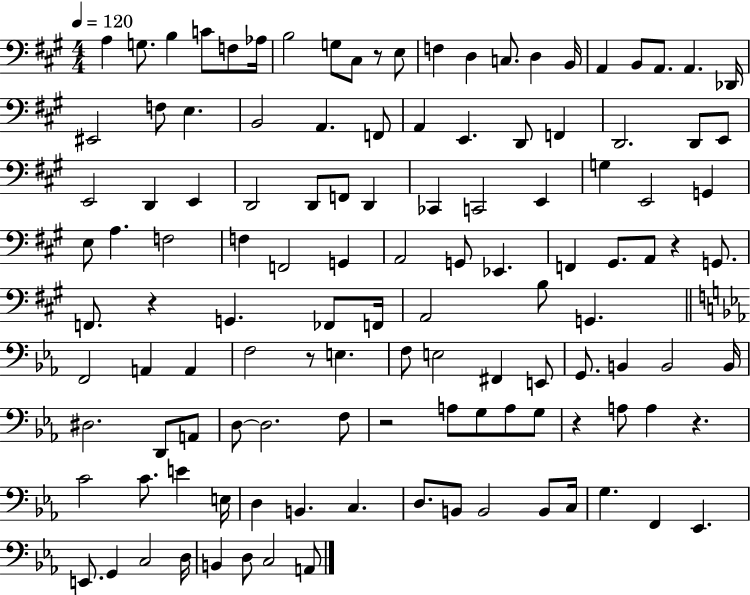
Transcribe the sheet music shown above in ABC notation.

X:1
T:
M:4/4
L:1/8
Q:1/4=120
K:A clef=bass
A,2 =G,3/2 B,2 =C =F, _A,/2 | B,4 =G, C, z E, | =F,2 D,2 =C,3/2 D,2 B,,/2 | A,,2 B,, A,,3/2 A,,3 _D,,/2 |
^E,,4 =F, =E,3 | B,,4 A,,3 =F,, | A,,2 E,,3 D,, =F,,2 | D,,6 D,, E,, |
E,,4 D,,2 E,,2 | D,,4 D,, =F,, D,,2 | _C,,2 =C,,4 E,,2 | =G,2 E,,4 =G,,2 |
E, A,3 =F,4 | =F,2 =F,,4 =G,,2 | A,,4 =G,, _E,,3 | =F,,2 G,,3/2 A,, z2 =G,,3/2 |
=F,,3/2 z2 =G,,3 _F,, =F,,/2 | A,,4 B, =G,,3 ||
K:Cm clef=bass
F,,4 =A,,2 =A,,2 | F,4 z =E,3 | F, =E,4 ^F,,2 =E,, | G,,3/2 =B,,2 =B,,4 =B,,/2 |
^D,6 =D,, =A,, | D,- D,6 F, | z4 =A, G, =A, G, | z2 =A, =A,2 z3 |
C4 C3/2 =E2 =E,/2 | D,2 =B,,3 C,3 | D,3/2 =B,, =B,,4 =B,, C,/2 | G,3 F,,2 E,,3 |
=E,,3/2 G,,2 C,4 D,/2 | =B,,2 D, C,4 =A,, |]